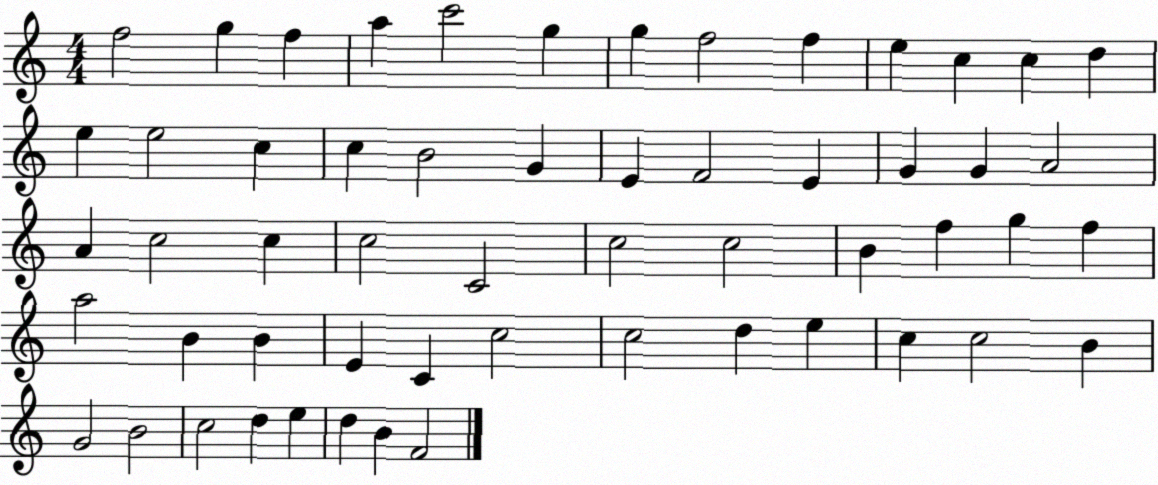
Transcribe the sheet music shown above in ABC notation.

X:1
T:
M:4/4
L:1/8
K:C
f4 g2 f2 | a2 c'4 g2 | g2 f4 f2 | e2 c2 c2 d2 |
e2 e4 c2 | c2 B4 G2 | E2 F4 E2 | G2 G2 A4 |
A2 c4 c2 | c4 C4 | c4 c4 | B2 f2 g2 f2 |
a4 B2 B2 | E2 C2 c4 | c4 d2 e2 | c2 c4 B2 |
G4 B4 | c4 d2 e2 | d2 B2 F4 |]